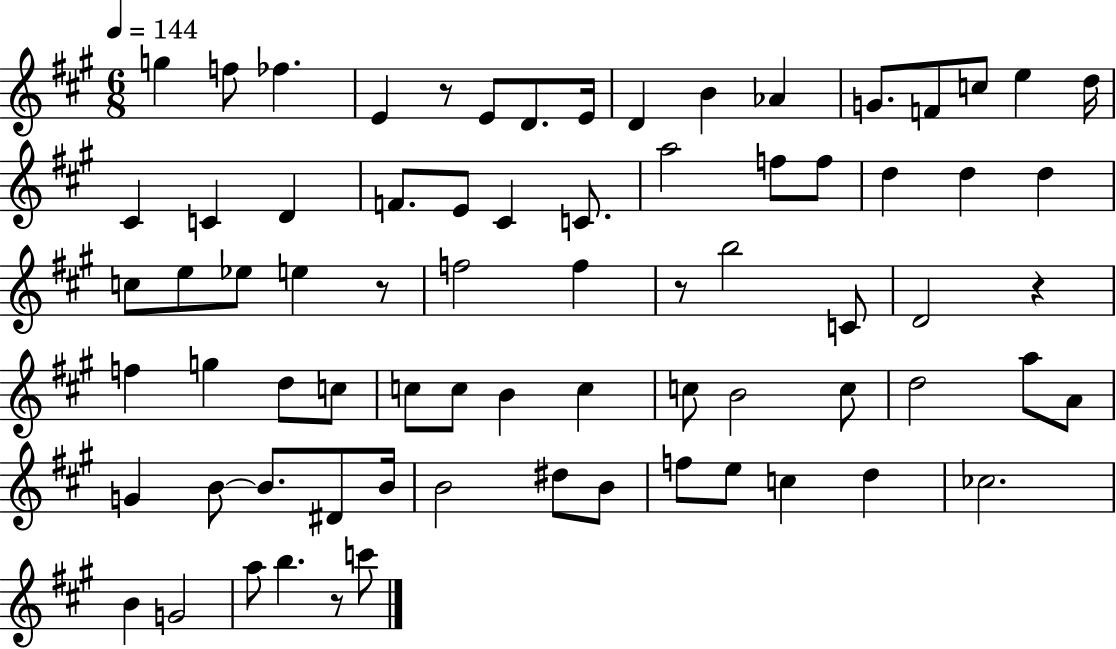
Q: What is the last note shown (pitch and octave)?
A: C6